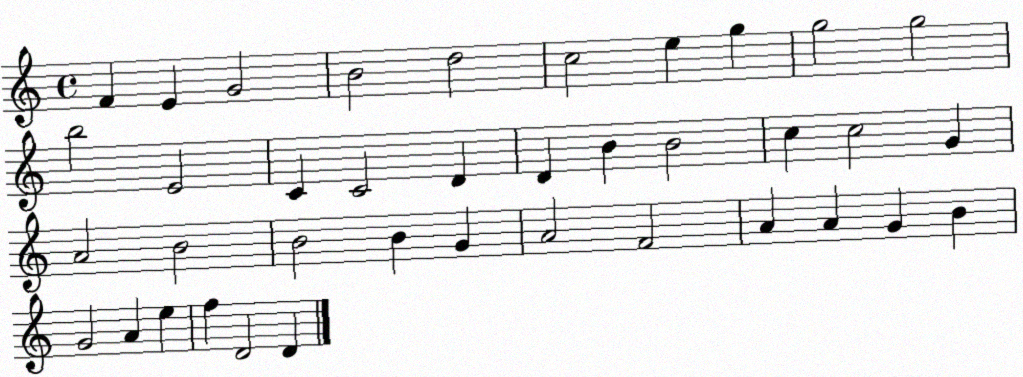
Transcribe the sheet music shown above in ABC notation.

X:1
T:
M:C
L:1/8
K:C
F2 E2 G4 | B4 d4 | c4 e2 g2 | g4 g4 |
b4 E4 | C2 C4 D2 | D2 B2 B4 | c2 c4 G2 |
A4 B4 | B4 B2 G2 | A4 F4 | A2 A2 G2 B2 |
G4 A2 e2 | f2 D4 D2 |]